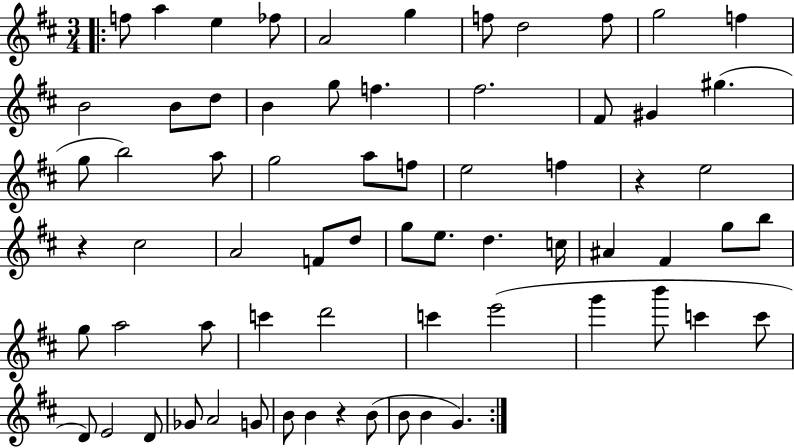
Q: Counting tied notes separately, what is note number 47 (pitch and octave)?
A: D6